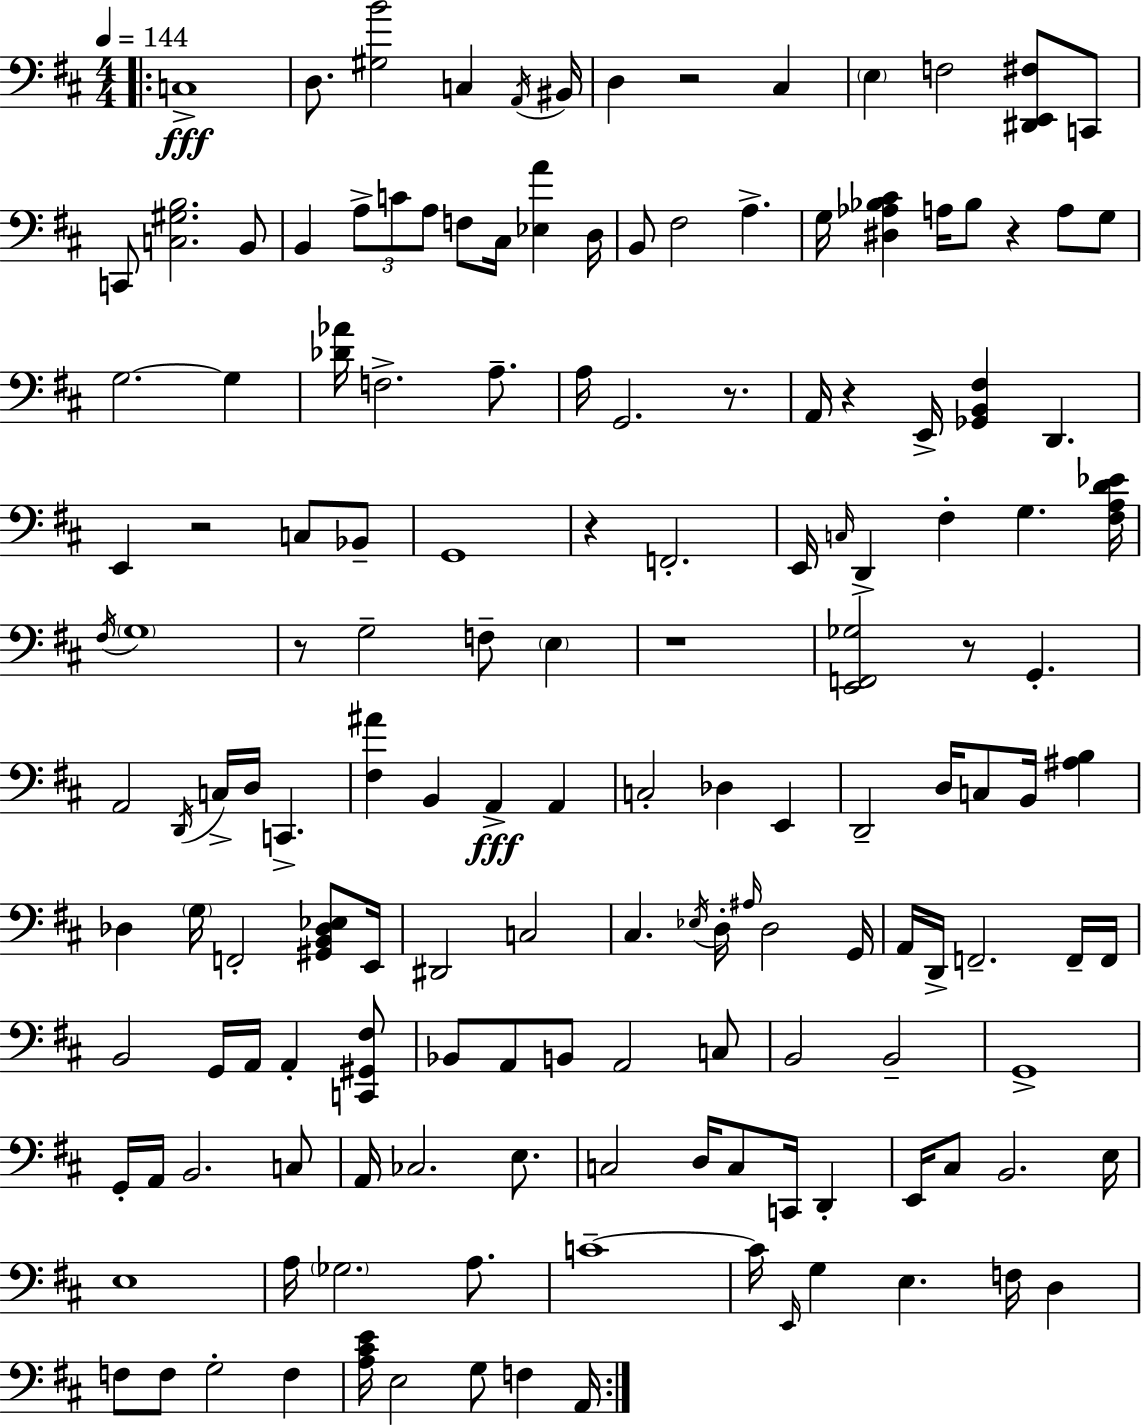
{
  \clef bass
  \numericTimeSignature
  \time 4/4
  \key d \major
  \tempo 4 = 144
  \repeat volta 2 { \bar ".|:" c1->\fff | d8. <gis b'>2 c4 \acciaccatura { a,16 } bis,16 | d4 r2 cis4 | \parenthesize e4 f2 <dis, e, fis>8 c,8 | \break c,8 <c gis b>2. b,8 | b,4 \tuplet 3/2 { a8-> c'8 a8 } f8 cis16 <ees a'>4 d16 | b,8 fis2 a4.-> | g16 <dis aes bes cis'>4 a16 bes8 r4 a8 g8 | \break g2.~ g4 | <des' aes'>16 f2.-> a8.-- | a16 g,2. r8. | a,16 r4 e,16-> <ges, b, fis>4 d,4. | \break e,4 r2 c8 bes,8-- | g,1 | r4 f,2.-. | e,16 \grace { c16 } d,4-> fis4-. g4. <fis a d' ees'>16 | \break \acciaccatura { fis16 } \parenthesize g1 | r8 g2-- f8-- \parenthesize e4 | r1 | <e, f, ges>2 r8 g,4.-. | \break a,2 \acciaccatura { d,16 } c16-> d16 c,4.-> | <fis ais'>4 b,4 a,4->\fff a,4 | c2-. des4 e,4 | d,2-- d16 c8 b,16 <ais b>4 | \break des4 \parenthesize g16 f,2-. <gis, b, des ees>8 e,16 | dis,2 c2 | cis4. \acciaccatura { ees16 } d16-. \grace { ais16 } d2 g,16 | a,16 d,16-> f,2.-- f,16-- f,16 | \break b,2 g,16 a,16 a,4-. <c, gis, fis>8 | bes,8 a,8 b,8 a,2 c8 | b,2 b,2-- | g,1-> | \break g,16-. a,16 b,2. c8 | a,16 ces2. e8. | c2 d16 c8 c,16 d,4-. | e,16 cis8 b,2. e16 | \break e1 | a16 \parenthesize ges2. a8. | c'1--~ | c'16 \grace { e,16 } g4 e4. f16 d4 | \break f8 f8 g2-. f4 | <a cis' e'>16 e2 g8 f4 a,16 | }
}